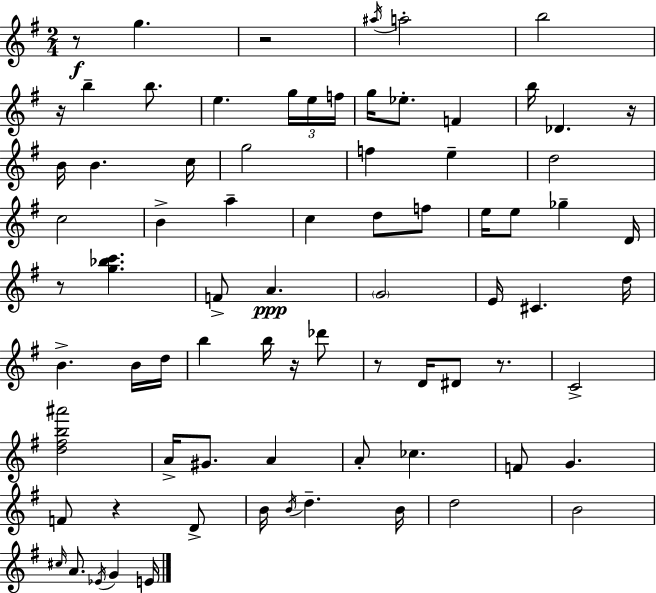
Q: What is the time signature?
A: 2/4